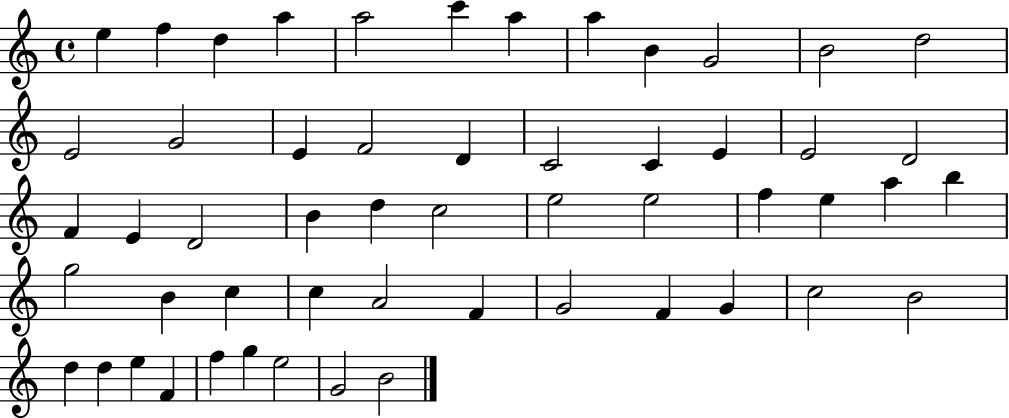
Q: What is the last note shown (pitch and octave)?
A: B4